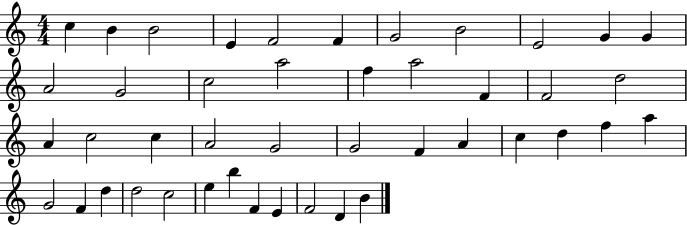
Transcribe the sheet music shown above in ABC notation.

X:1
T:
M:4/4
L:1/8
K:C
c2 B2 B4 | E2 F4 F2 | G4 B4 | E4 G2 G2 |
A4 G4 | c4 a4 | f2 a4 F2 | F4 d4 |
A2 c4 c2 | A4 G4 | G4 F2 A2 | c2 d2 f2 a2 |
G4 F2 d2 | d4 c4 | e2 b2 F2 E2 | F4 D2 B2 |]